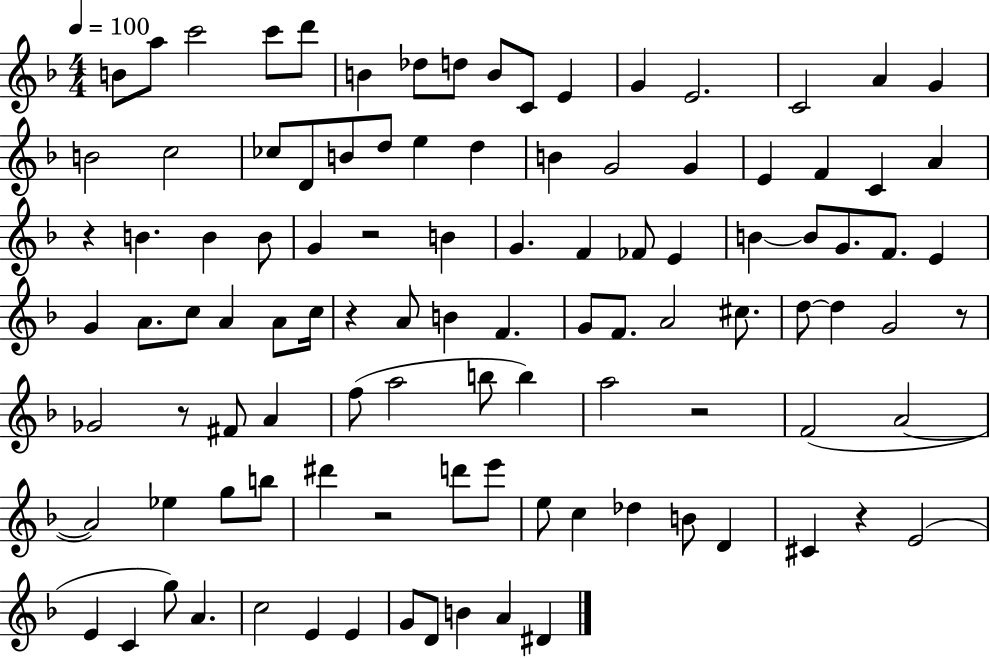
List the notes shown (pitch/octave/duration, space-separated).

B4/e A5/e C6/h C6/e D6/e B4/q Db5/e D5/e B4/e C4/e E4/q G4/q E4/h. C4/h A4/q G4/q B4/h C5/h Cb5/e D4/e B4/e D5/e E5/q D5/q B4/q G4/h G4/q E4/q F4/q C4/q A4/q R/q B4/q. B4/q B4/e G4/q R/h B4/q G4/q. F4/q Fb4/e E4/q B4/q B4/e G4/e. F4/e. E4/q G4/q A4/e. C5/e A4/q A4/e C5/s R/q A4/e B4/q F4/q. G4/e F4/e. A4/h C#5/e. D5/e D5/q G4/h R/e Gb4/h R/e F#4/e A4/q F5/e A5/h B5/e B5/q A5/h R/h F4/h A4/h A4/h Eb5/q G5/e B5/e D#6/q R/h D6/e E6/e E5/e C5/q Db5/q B4/e D4/q C#4/q R/q E4/h E4/q C4/q G5/e A4/q. C5/h E4/q E4/q G4/e D4/e B4/q A4/q D#4/q